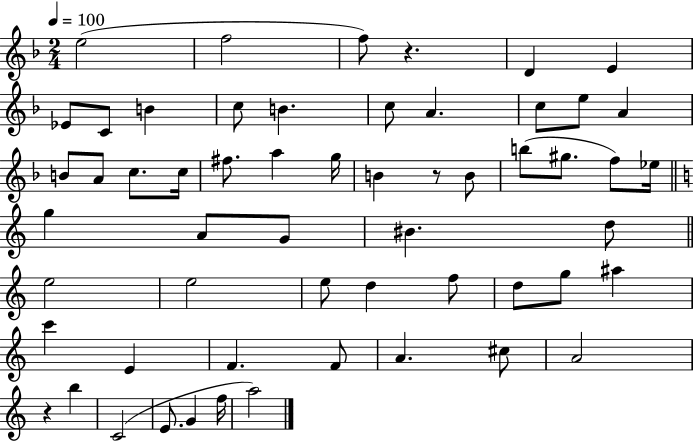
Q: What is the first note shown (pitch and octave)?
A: E5